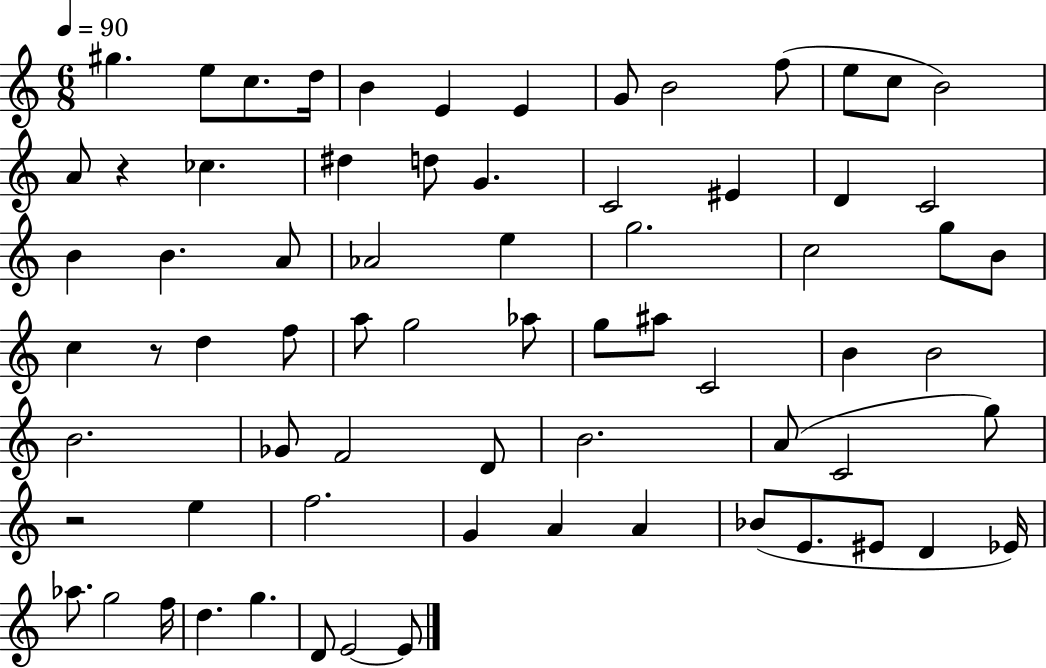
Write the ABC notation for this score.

X:1
T:
M:6/8
L:1/8
Q:1/4=90
K:C
^g3 e c3/2 d/2 | B2 E2 E2 | G B4 (f | e c B4) |
A z2 _c3 | ^d2 =d G3 | C4 ^E2 | D2 C4 |
B2 B3 A | _A4 e2 | g6 | c4 g B |
c2 z d2 f | a g4 _a | g ^a C4 | B2 B4 |
B6 | _G F4 D | B6 | (A C4 g) |
z4 e2 | f6 | G2 A2 A2 | (_B E3/2 ^E D2 _E/2) |
_a3/2 g4 f/2 | d3 g3 | D E4- E |]